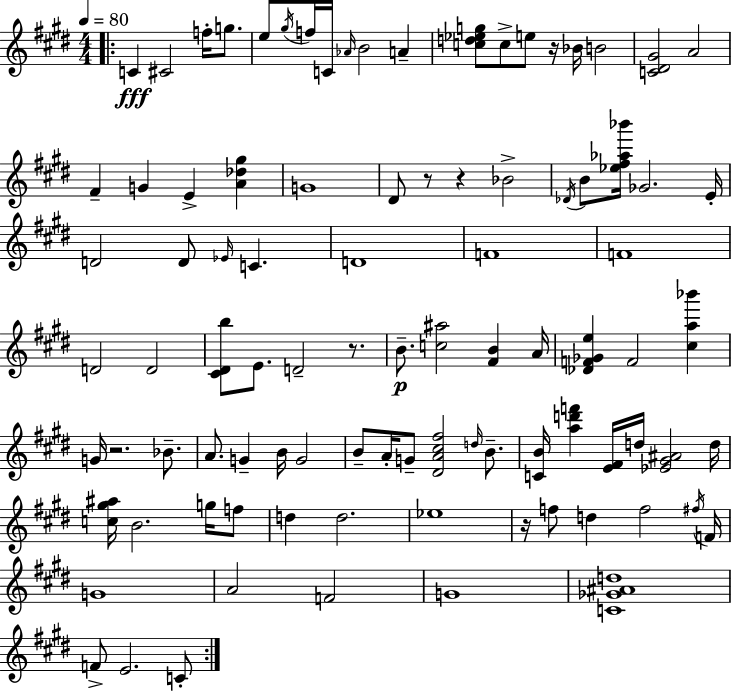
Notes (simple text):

C4/q C#4/h F5/s G5/e. E5/e {G#5/s} F5/s C4/s {Ab4/s} B4/h A4/q [C5,D5,Eb5,G5]/e C5/e E5/e R/s Bb4/s B4/h [C4,D#4,G#4]/h A4/h F#4/q G4/q E4/q [A4,Db5,G#5]/q G4/w D#4/e R/e R/q Bb4/h {Db4/s} B4/e [Eb5,F#5,Ab5,Bb6]/s Gb4/h. E4/s D4/h D4/e {Eb4/s} C4/q. D4/w F4/w F4/w D4/h D4/h [C#4,D#4,B5]/e E4/e. D4/h R/e. B4/e. [C5,A#5]/h [F#4,B4]/q A4/s [Db4,F4,Gb4,E5]/q F4/h [C#5,A5,Bb6]/q G4/s R/h. Bb4/e. A4/e. G4/q B4/s G4/h B4/e A4/s G4/e [D#4,A4,C#5,F#5]/h {D5/s} B4/e. [C4,B4]/s [A5,D6,F6]/q [E4,F#4]/s D5/s [Eb4,G#4,A#4]/h D5/s [C5,G#5,A#5]/s B4/h. G5/s F5/e D5/q D5/h. Eb5/w R/s F5/e D5/q F5/h {F#5/s} F4/s G4/w A4/h F4/h G4/w [C4,Gb4,A#4,D5]/w F4/e E4/h. C4/e